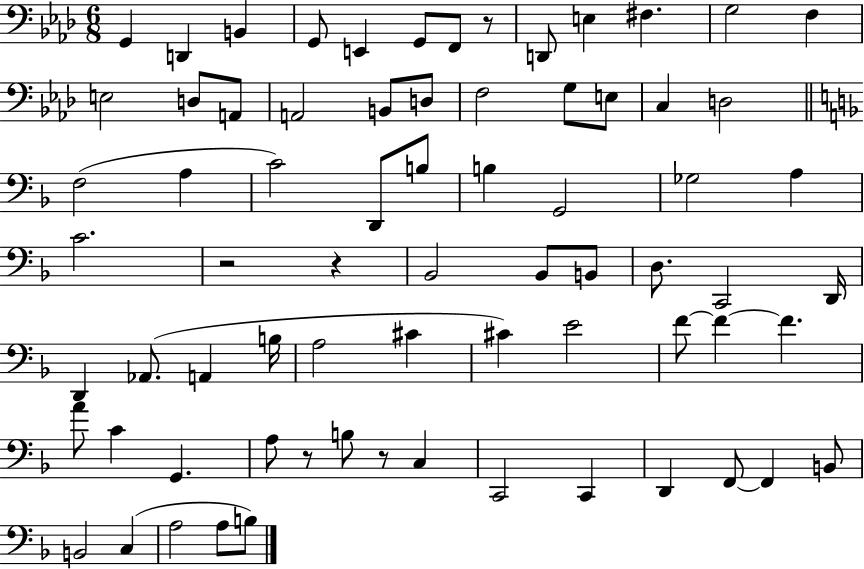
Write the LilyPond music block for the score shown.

{
  \clef bass
  \numericTimeSignature
  \time 6/8
  \key aes \major
  g,4 d,4 b,4 | g,8 e,4 g,8 f,8 r8 | d,8 e4 fis4. | g2 f4 | \break e2 d8 a,8 | a,2 b,8 d8 | f2 g8 e8 | c4 d2 | \break \bar "||" \break \key d \minor f2( a4 | c'2) d,8 b8 | b4 g,2 | ges2 a4 | \break c'2. | r2 r4 | bes,2 bes,8 b,8 | d8. c,2 d,16 | \break d,4 aes,8.( a,4 b16 | a2 cis'4 | cis'4) e'2 | f'8~ f'4~ f'4. | \break a'8 c'4 g,4. | a8 r8 b8 r8 c4 | c,2 c,4 | d,4 f,8~ f,4 b,8 | \break b,2 c4( | a2 a8 b8) | \bar "|."
}